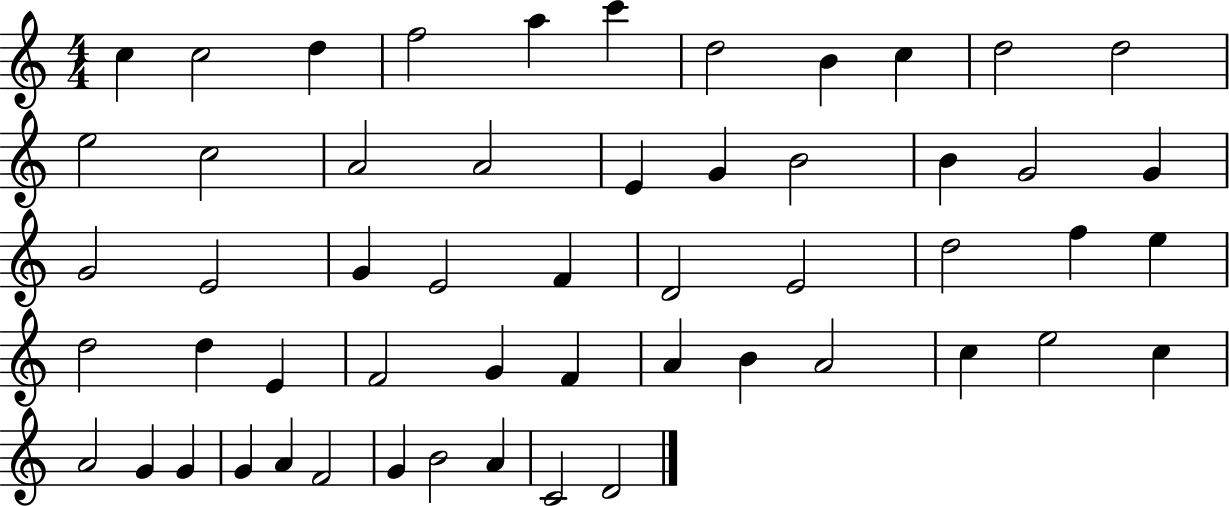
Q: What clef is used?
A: treble